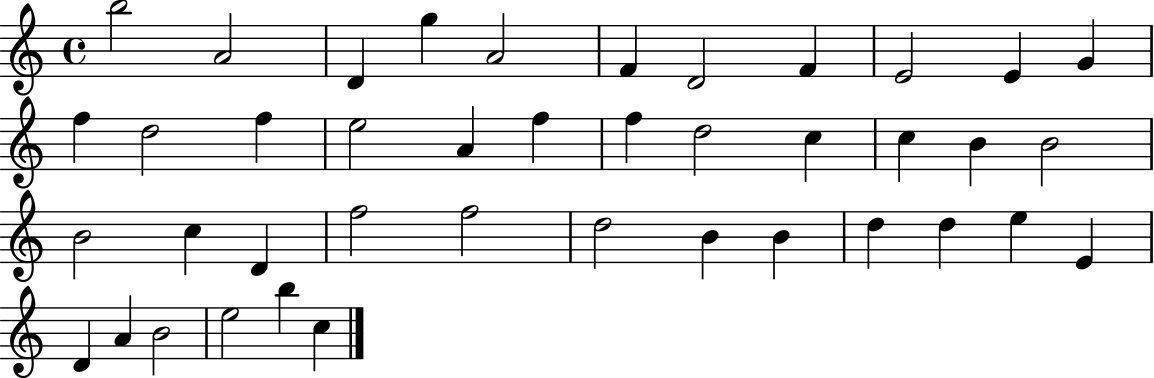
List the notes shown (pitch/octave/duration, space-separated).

B5/h A4/h D4/q G5/q A4/h F4/q D4/h F4/q E4/h E4/q G4/q F5/q D5/h F5/q E5/h A4/q F5/q F5/q D5/h C5/q C5/q B4/q B4/h B4/h C5/q D4/q F5/h F5/h D5/h B4/q B4/q D5/q D5/q E5/q E4/q D4/q A4/q B4/h E5/h B5/q C5/q